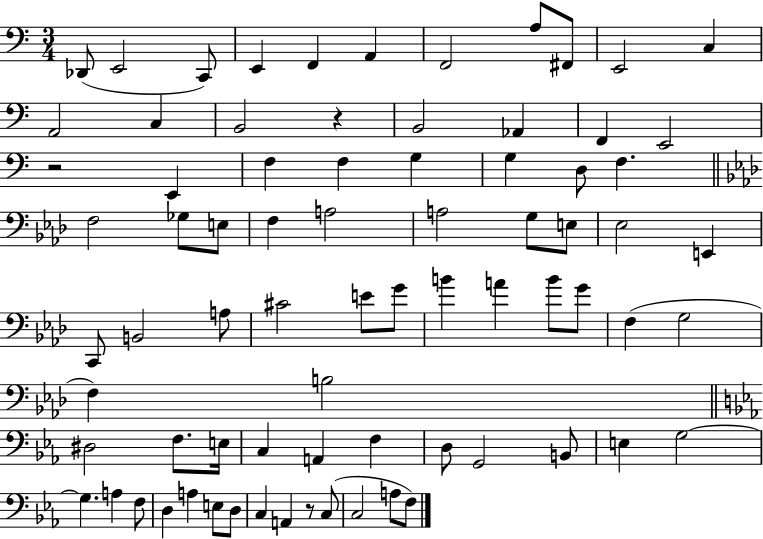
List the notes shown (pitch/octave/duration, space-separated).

Db2/e E2/h C2/e E2/q F2/q A2/q F2/h A3/e F#2/e E2/h C3/q A2/h C3/q B2/h R/q B2/h Ab2/q F2/q E2/h R/h E2/q F3/q F3/q G3/q G3/q D3/e F3/q. F3/h Gb3/e E3/e F3/q A3/h A3/h G3/e E3/e Eb3/h E2/q C2/e B2/h A3/e C#4/h E4/e G4/e B4/q A4/q B4/e G4/e F3/q G3/h F3/q B3/h D#3/h F3/e. E3/s C3/q A2/q F3/q D3/e G2/h B2/e E3/q G3/h G3/q. A3/q F3/e D3/q A3/q E3/e D3/e C3/q A2/q R/e C3/e C3/h A3/e F3/e